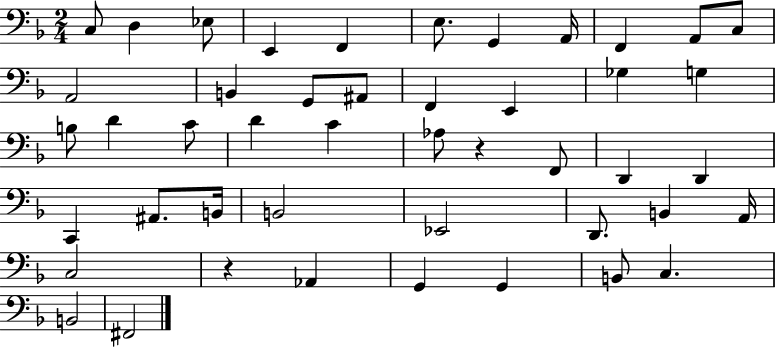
C3/e D3/q Eb3/e E2/q F2/q E3/e. G2/q A2/s F2/q A2/e C3/e A2/h B2/q G2/e A#2/e F2/q E2/q Gb3/q G3/q B3/e D4/q C4/e D4/q C4/q Ab3/e R/q F2/e D2/q D2/q C2/q A#2/e. B2/s B2/h Eb2/h D2/e. B2/q A2/s C3/h R/q Ab2/q G2/q G2/q B2/e C3/q. B2/h F#2/h